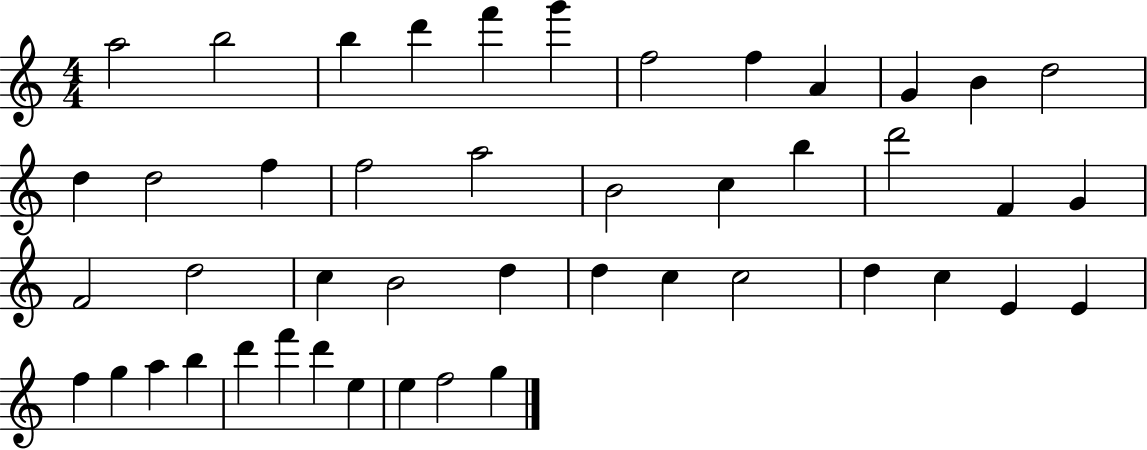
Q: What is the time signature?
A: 4/4